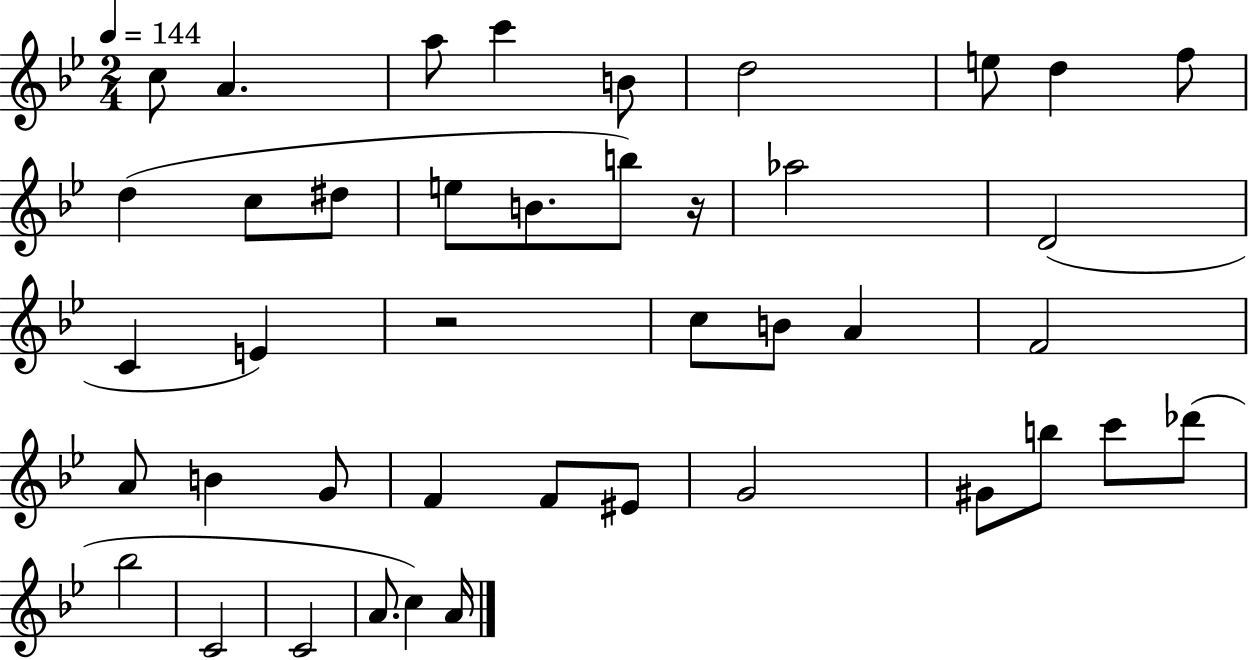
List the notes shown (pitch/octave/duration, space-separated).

C5/e A4/q. A5/e C6/q B4/e D5/h E5/e D5/q F5/e D5/q C5/e D#5/e E5/e B4/e. B5/e R/s Ab5/h D4/h C4/q E4/q R/h C5/e B4/e A4/q F4/h A4/e B4/q G4/e F4/q F4/e E#4/e G4/h G#4/e B5/e C6/e Db6/e Bb5/h C4/h C4/h A4/e. C5/q A4/s